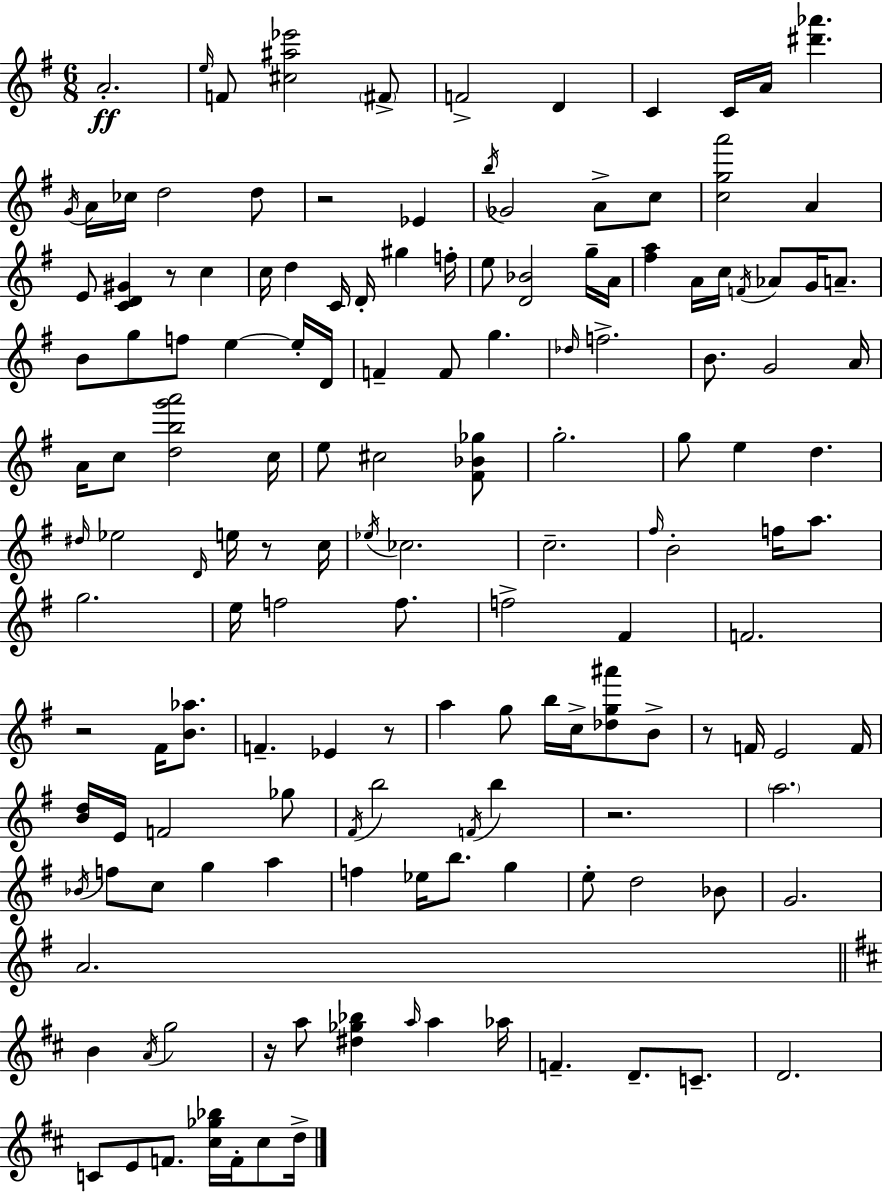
X:1
T:
M:6/8
L:1/8
K:Em
!ff!.A6 | {e/2} =F [^c^a_e']4 !accent!^F | !accent!=F4 D2 | C2 C/2 A/2 [^d'_a']3 |
{/G/2} A/2 _c/2 d4 d | z4 _E2 | {/b/2} _G4 !accent!A c | [cga']4 A2 |
E [CD^G]2 z c2 | c/2 d2 C/2 .D/2 ^g2 .=f/2 | e [D_B]4 !tenuto!g/2 A/2 | [fa]2 A/2 c/2 {/=F/2} _A G/2 !tenuto!=A3/2 |
B g =f e2- .e/2 D/2 | !tenuto!=F2 =F g3 | {_d/2} !accent!=f6 | B3/2 G4 A/2 |
A/2 c [dbg'a']4 c/2 | e ^c4 [F_B_g] | .g6 | g e2 d3 |
{^d/2} _e4 {=D/2} =e/2 z c/2 | {/_e/2} _c6 | !tenuto!c6 | {f/2} .B4 =f/2 a3/2 |
g6 | e/2 =f4 =f3/2 | !accent!=f4 ^F2 | =F6 |
z4 F/2 [B_a]3/2 | !tenuto!=F3 _E2 z | a2 g b/2 !accent!c/2 [_dg^a'] !accent!B | z =F/2 E4 =F/2 |
[Bd]/2 E/2 =F4 _g | {/F/2} b4 {/=F/2} b2 | z6 | a6 |
{/_B/2} =f c g2 a2 | =f2 _e/2 b3/2 g2 | .e d4 _B | G6 |
A6 ||
K:D
B2 {/A/2} g4 | z/2 a [^d_g_b]2 {a/2} a2 _a/2 | !tenuto!=F3 !tenuto!D3/2 !tenuto!=C3/2 | D6 |
=C E =F3/2 [^c_g_b]/2 .=F/2 ^c !accent!d/2 |]